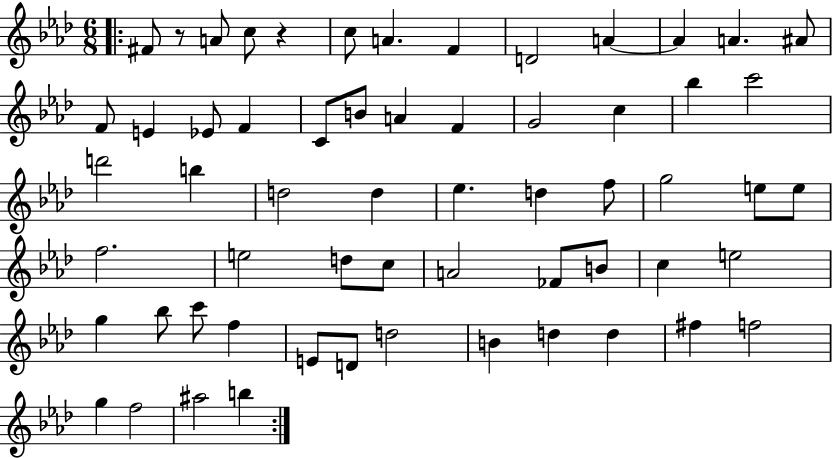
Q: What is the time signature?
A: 6/8